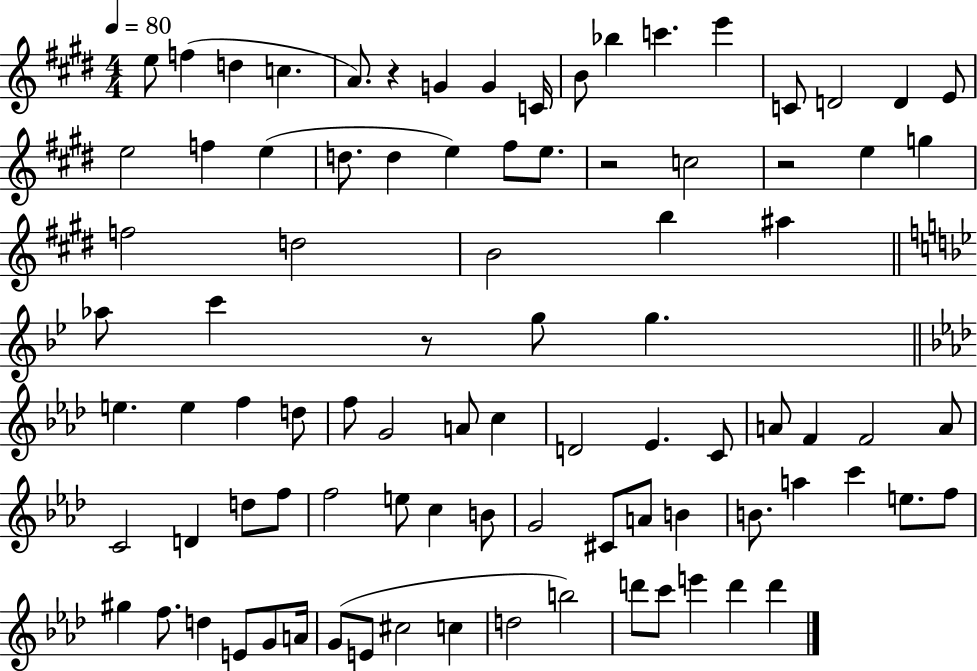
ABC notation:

X:1
T:
M:4/4
L:1/8
Q:1/4=80
K:E
e (=f2 =d2 =c3 | A3/2) z2 =G2 =G2 =C/2 | B _b2 =c'3 e'2 | =C =D4 =D2 E |
e4 =f2 (e2 | =d3/2 =d2 e2) f e3/2 | z4 =c4 | z4 e2 =g2 |
=f4 =d4 | B4 b2 ^a2 ||
K:Bb
_a c'2 z g g3 ||
K:Ab
=e3 =e2 f2 =d | f G4 =A c2 | =D4 E3 C | =A F2 F4 =A |
C4 =D2 =d f | f4 =e c2 =B | G4 ^C =A =B2 | =B3/2 =a2 c'2 =e3/2 f |
^g2 f3/2 =d2 =E =G =A/2 | (G =E ^c4 =c2 | =d4 =b4) | =d' c' =e'2 =d'2 =d'2 |]